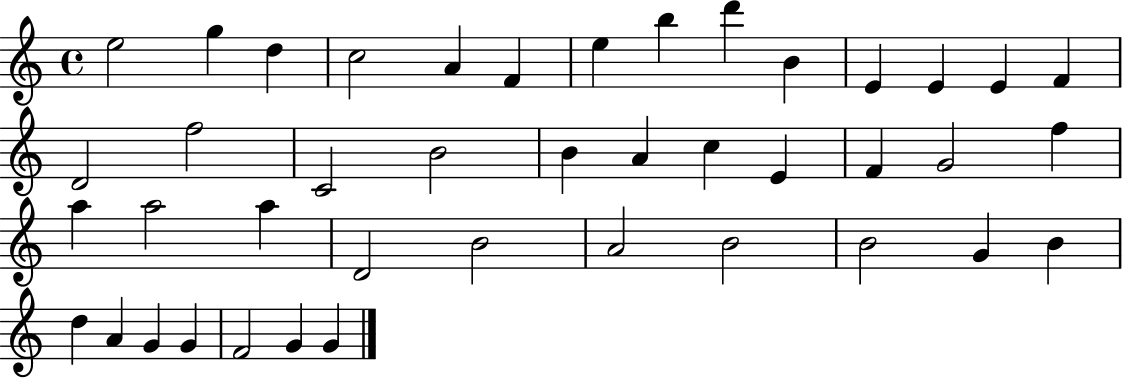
{
  \clef treble
  \time 4/4
  \defaultTimeSignature
  \key c \major
  e''2 g''4 d''4 | c''2 a'4 f'4 | e''4 b''4 d'''4 b'4 | e'4 e'4 e'4 f'4 | \break d'2 f''2 | c'2 b'2 | b'4 a'4 c''4 e'4 | f'4 g'2 f''4 | \break a''4 a''2 a''4 | d'2 b'2 | a'2 b'2 | b'2 g'4 b'4 | \break d''4 a'4 g'4 g'4 | f'2 g'4 g'4 | \bar "|."
}